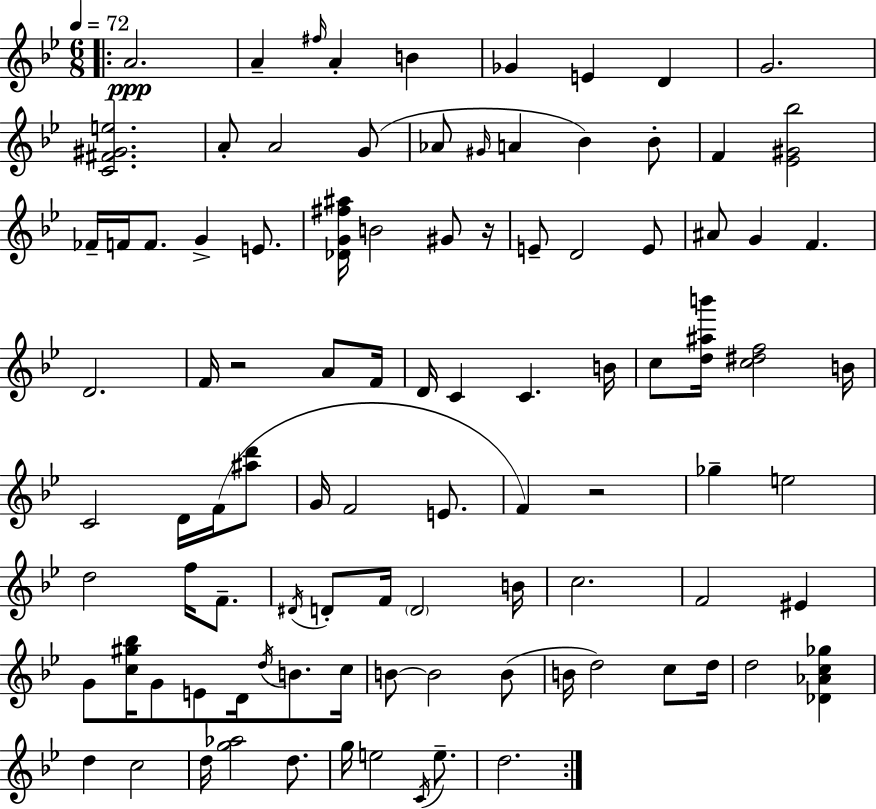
A4/h. A4/q {F#5/s} A4/q B4/q Gb4/q E4/q D4/q G4/h. [C4,F#4,G#4,E5]/h. A4/e A4/h G4/e Ab4/e {G#4/s} A4/q Bb4/q Bb4/e F4/q [Eb4,G#4,Bb5]/h Fb4/s F4/s F4/e. G4/q E4/e. [Db4,G4,F#5,A#5]/s B4/h G#4/e R/s E4/e D4/h E4/e A#4/e G4/q F4/q. D4/h. F4/s R/h A4/e F4/s D4/s C4/q C4/q. B4/s C5/e [D5,A#5,B6]/s [C5,D#5,F5]/h B4/s C4/h D4/s F4/s [A#5,D6]/e G4/s F4/h E4/e. F4/q R/h Gb5/q E5/h D5/h F5/s F4/e. {D#4/s} D4/e F4/s D4/h B4/s C5/h. F4/h E#4/q G4/e [C5,G#5,Bb5]/s G4/e E4/e D4/s {D5/s} B4/e. C5/s B4/e B4/h B4/e B4/s D5/h C5/e D5/s D5/h [Db4,Ab4,C5,Gb5]/q D5/q C5/h D5/s [G5,Ab5]/h D5/e. G5/s E5/h {C4/s} E5/e. D5/h.